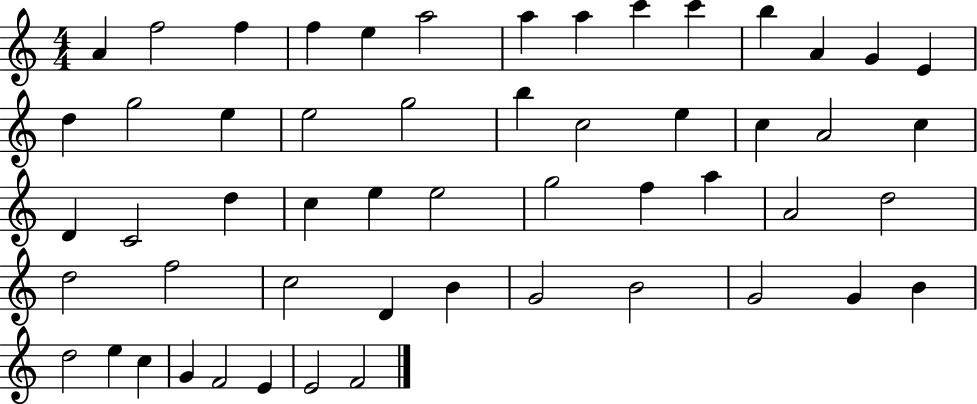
{
  \clef treble
  \numericTimeSignature
  \time 4/4
  \key c \major
  a'4 f''2 f''4 | f''4 e''4 a''2 | a''4 a''4 c'''4 c'''4 | b''4 a'4 g'4 e'4 | \break d''4 g''2 e''4 | e''2 g''2 | b''4 c''2 e''4 | c''4 a'2 c''4 | \break d'4 c'2 d''4 | c''4 e''4 e''2 | g''2 f''4 a''4 | a'2 d''2 | \break d''2 f''2 | c''2 d'4 b'4 | g'2 b'2 | g'2 g'4 b'4 | \break d''2 e''4 c''4 | g'4 f'2 e'4 | e'2 f'2 | \bar "|."
}